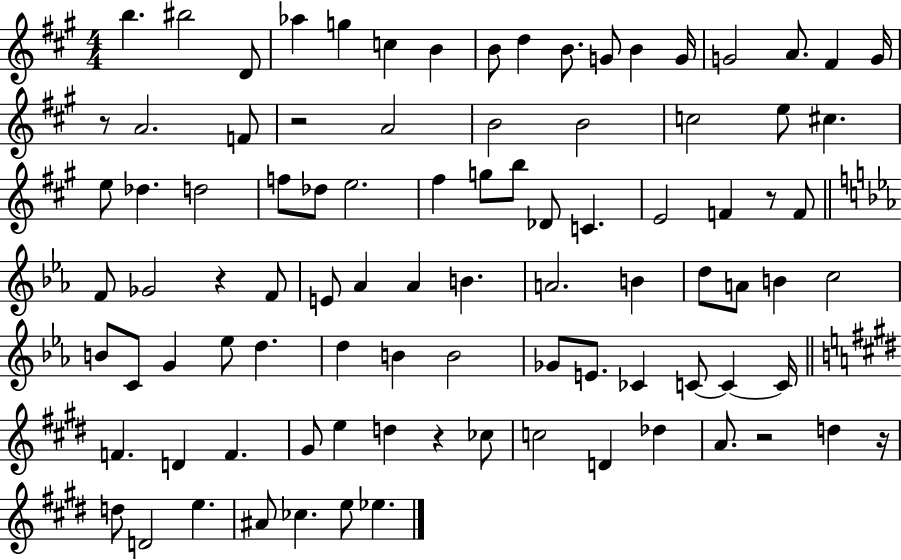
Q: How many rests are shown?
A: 7